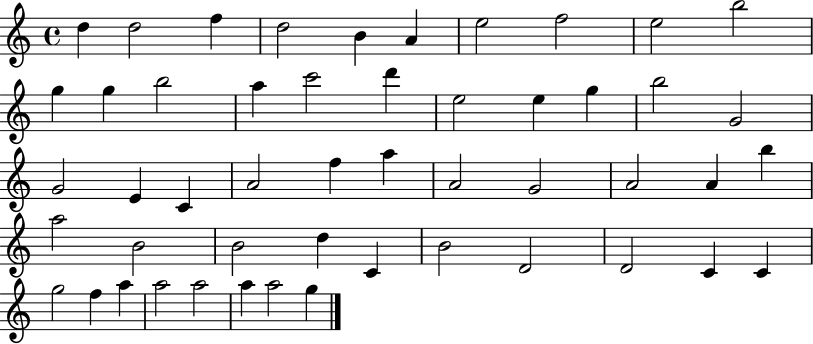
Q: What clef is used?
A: treble